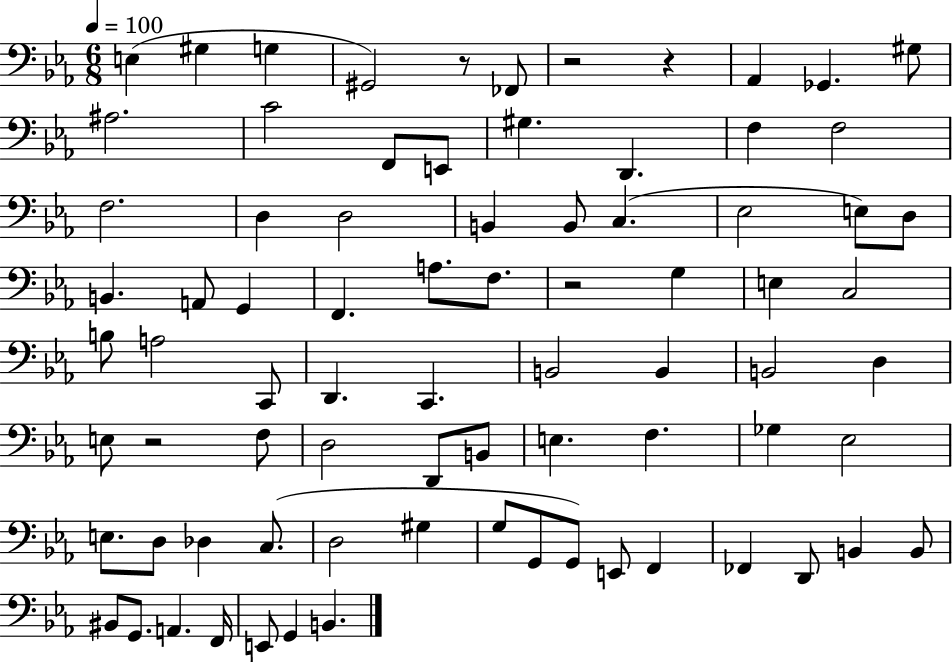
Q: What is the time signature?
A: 6/8